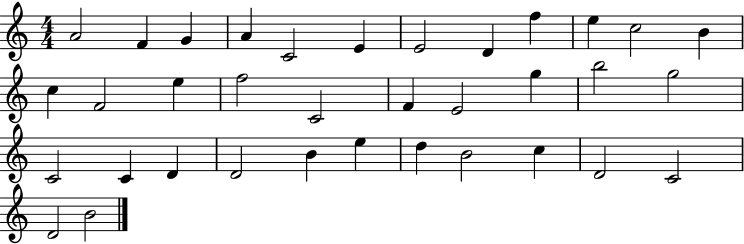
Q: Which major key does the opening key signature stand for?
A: C major